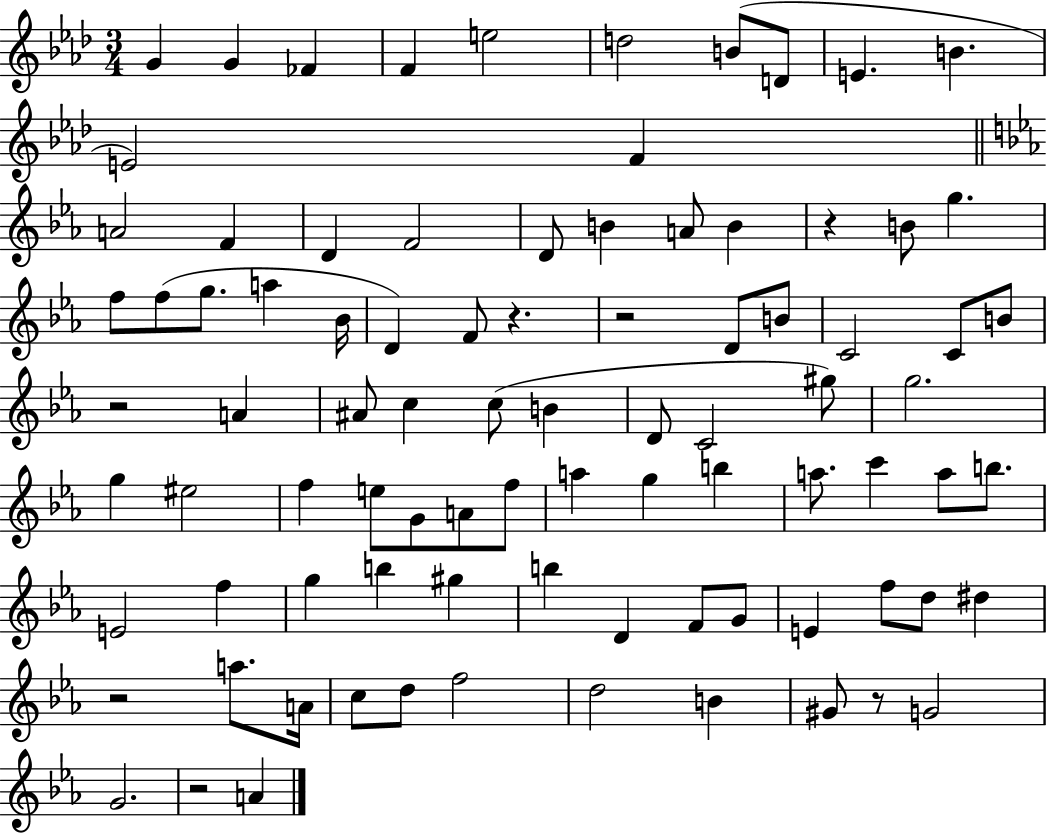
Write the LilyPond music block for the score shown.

{
  \clef treble
  \numericTimeSignature
  \time 3/4
  \key aes \major
  g'4 g'4 fes'4 | f'4 e''2 | d''2 b'8( d'8 | e'4. b'4. | \break e'2) f'4 | \bar "||" \break \key c \minor a'2 f'4 | d'4 f'2 | d'8 b'4 a'8 b'4 | r4 b'8 g''4. | \break f''8 f''8( g''8. a''4 bes'16 | d'4) f'8 r4. | r2 d'8 b'8 | c'2 c'8 b'8 | \break r2 a'4 | ais'8 c''4 c''8( b'4 | d'8 c'2 gis''8) | g''2. | \break g''4 eis''2 | f''4 e''8 g'8 a'8 f''8 | a''4 g''4 b''4 | a''8. c'''4 a''8 b''8. | \break e'2 f''4 | g''4 b''4 gis''4 | b''4 d'4 f'8 g'8 | e'4 f''8 d''8 dis''4 | \break r2 a''8. a'16 | c''8 d''8 f''2 | d''2 b'4 | gis'8 r8 g'2 | \break g'2. | r2 a'4 | \bar "|."
}